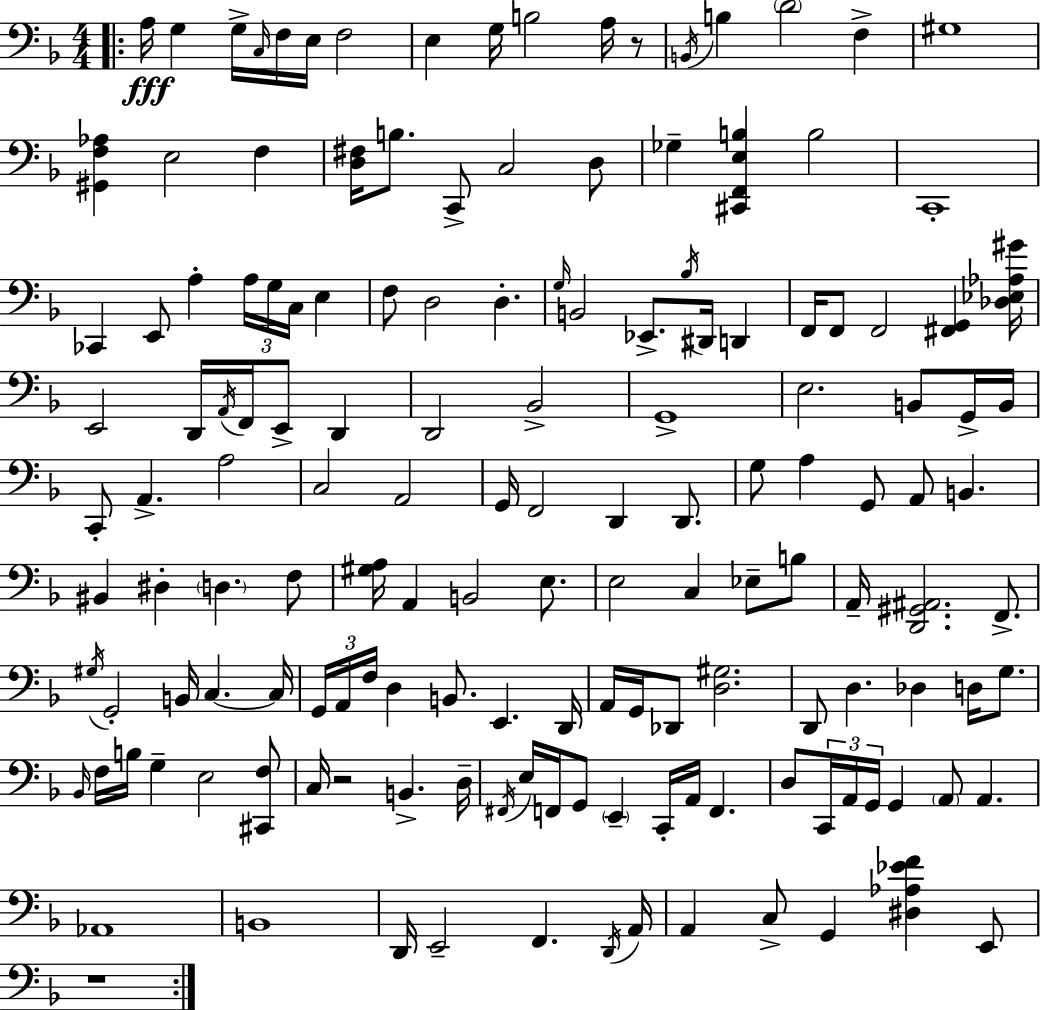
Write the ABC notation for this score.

X:1
T:
M:4/4
L:1/8
K:F clef=bass
|: !fff!A,/2 G,2 !accent!G,/2 {C,/2} F,/2 E,/2 F,4 | E,2 G,/2 =B,4 A,/2 z | {/=B,,/2} =B,2 D4 !accent!F,2 | ^G,8 |
[^G,,F,_A,]2 E,4 F,2 | [D,^F,]/2 =B,3/2 !accent!C,, C,4 D, | !tenuto!_G,2 [^C,,F,,E,=B,]2 =B,4 | .C,,8 |
_C,,2 E,, .A,2 (3A,/2 G,/2 =C,/2 E,2 | F, D,4 .D,3 | {G,/2} =B,,4 !accent!_E,,3/2 {/_B,/2} ^D,,/2 =D,,2 | F,,/2 F,, F,,4 [^F,,G,,]2 [_D,_E,_A,^G]/2 |
E,,4 D,,/2 {/A,,/2} F,,/2 !accent!E,, D,,2 | D,,4 !accent!B,,4 | !accent!G,,8 | E,6 =B,, !accent!G,,/2 =B,,/2 |
.C,, !accent!A,,3 A,4 | C,4 A,,4 | G,,/2 F,,4 D,,2 D,,3/2 | G, A,2 G,, A,, =B,,3 |
^B,,2 .^D,2 =D,3 F, | [^G,A,]/2 A,,2 =B,,4 E,3/2 | E,4 C,2 !tenuto!_E, =B, | !tenuto!A,,/2 [D,,^G,,^A,,]6 !accent!F,,3/2 |
{/^G,/2} .=G,,4 =B,,/2 C,3- C,/2 | (3G,,/2 A,,/2 F,/2 D,2 =B,,3/2 E,,3 D,,/2 | A,,/2 G,,/2 _D,, [=D,^G,]6 | D,, D,3 _D,2 =D,/2 G,3/2 |
{B,,/2} F,/2 =B,/2 !tenuto!G,2 E,4 [^C,,F,] | C,/2 z4 !accent!=B,,3 !tenuto!D,/2 | {/^F,,/2} E,/2 =F,,/2 G,, !tenuto!E,,2 .C,,/2 A,,/2 =F,,3 | D, (3C,,/2 A,,/2 G,,/2 G,,2 A,, A,,3 |
_A,,8 | =B,,8 | D,,/2 !tenuto!E,,4 F,,3 {/D,,/2} A,,/2 | A,,2 !accent!C, G,,2 [^D,_A,_EF]2 =E,, |
z8 :|